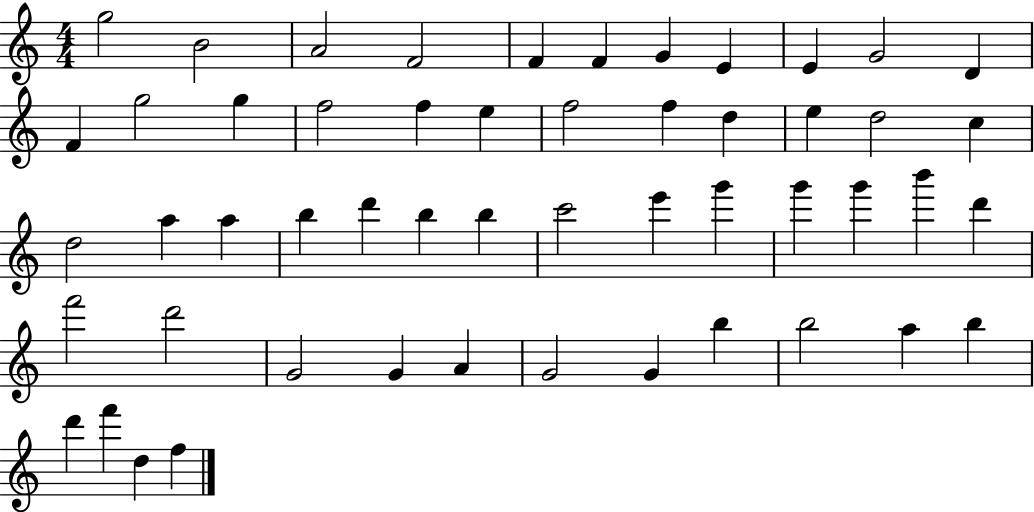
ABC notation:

X:1
T:
M:4/4
L:1/8
K:C
g4 B4 | A4 F4 | F2 F2 G2 E2 | E2 G4 D2 |
F2 g4 g2 | f4 f2 e2 | f4 f2 d2 | e2 d4 c2 |
d4 a2 a2 | b2 d'2 b2 b2 | c'4 e'2 g'2 | g'2 g'2 b'2 d'2 |
f'4 d'4 | G4 G2 A2 | G4 G2 b2 | b4 a2 b2 |
d'2 f'2 d2 f2 |]